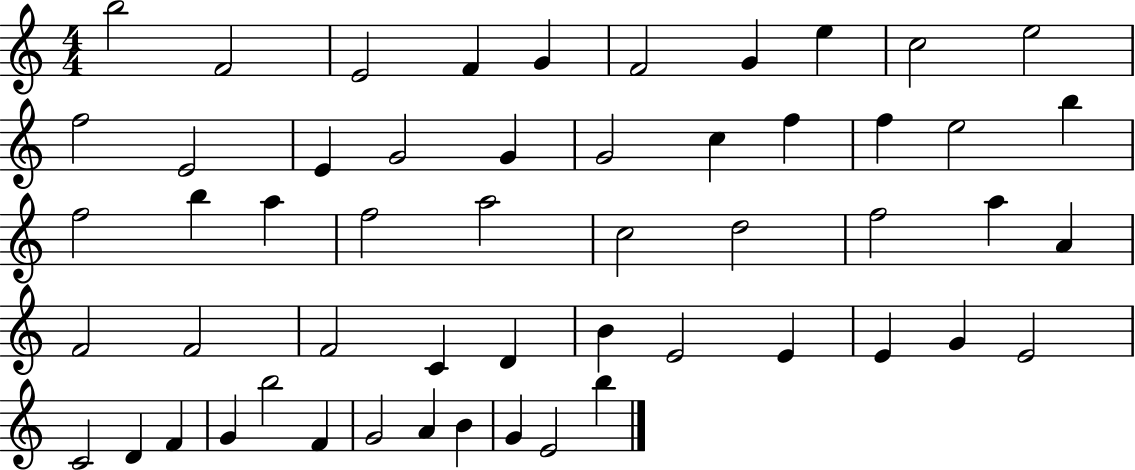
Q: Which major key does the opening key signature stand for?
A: C major